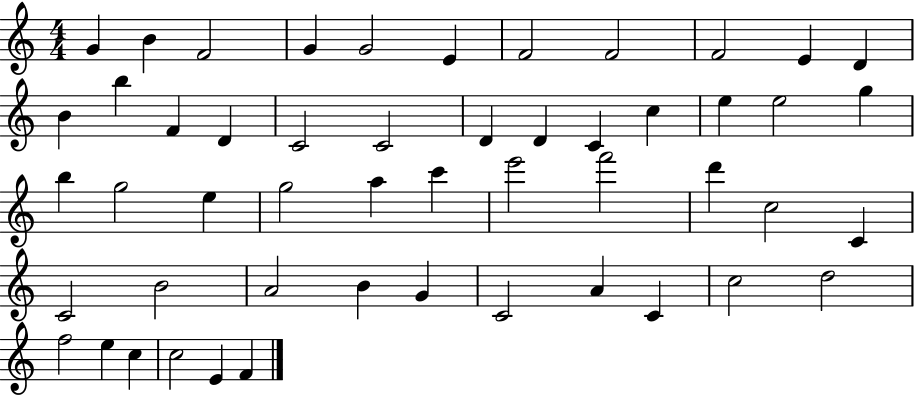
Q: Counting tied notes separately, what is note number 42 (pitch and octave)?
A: A4